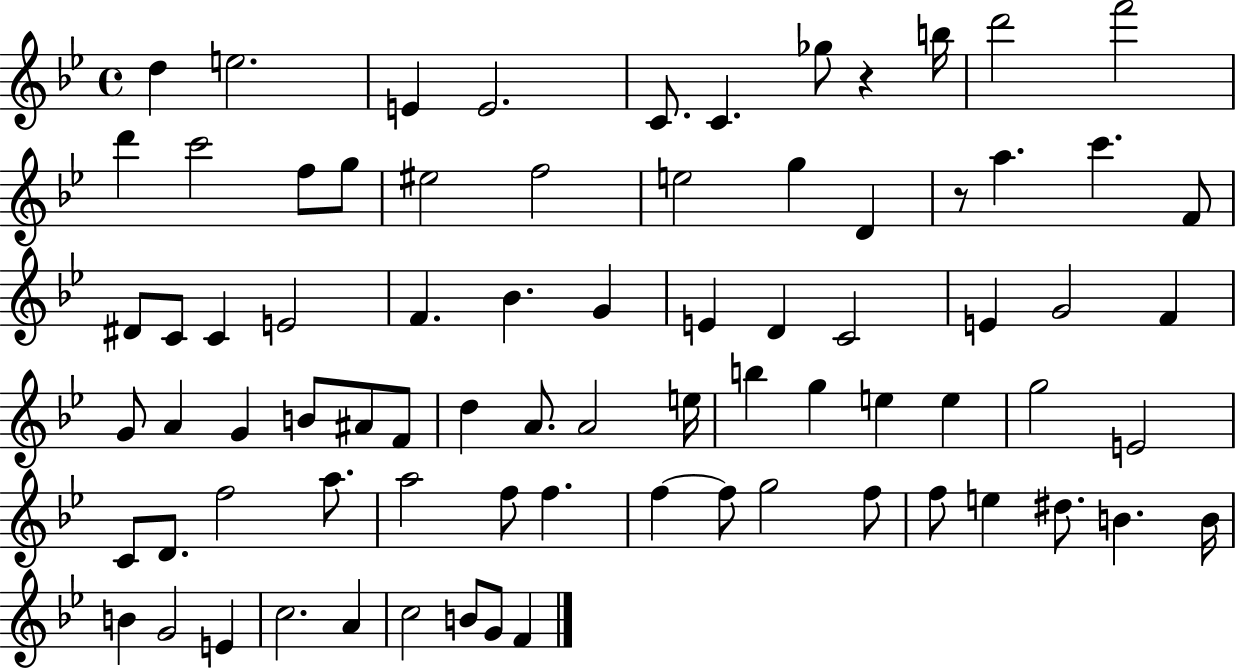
D5/q E5/h. E4/q E4/h. C4/e. C4/q. Gb5/e R/q B5/s D6/h F6/h D6/q C6/h F5/e G5/e E#5/h F5/h E5/h G5/q D4/q R/e A5/q. C6/q. F4/e D#4/e C4/e C4/q E4/h F4/q. Bb4/q. G4/q E4/q D4/q C4/h E4/q G4/h F4/q G4/e A4/q G4/q B4/e A#4/e F4/e D5/q A4/e. A4/h E5/s B5/q G5/q E5/q E5/q G5/h E4/h C4/e D4/e. F5/h A5/e. A5/h F5/e F5/q. F5/q F5/e G5/h F5/e F5/e E5/q D#5/e. B4/q. B4/s B4/q G4/h E4/q C5/h. A4/q C5/h B4/e G4/e F4/q